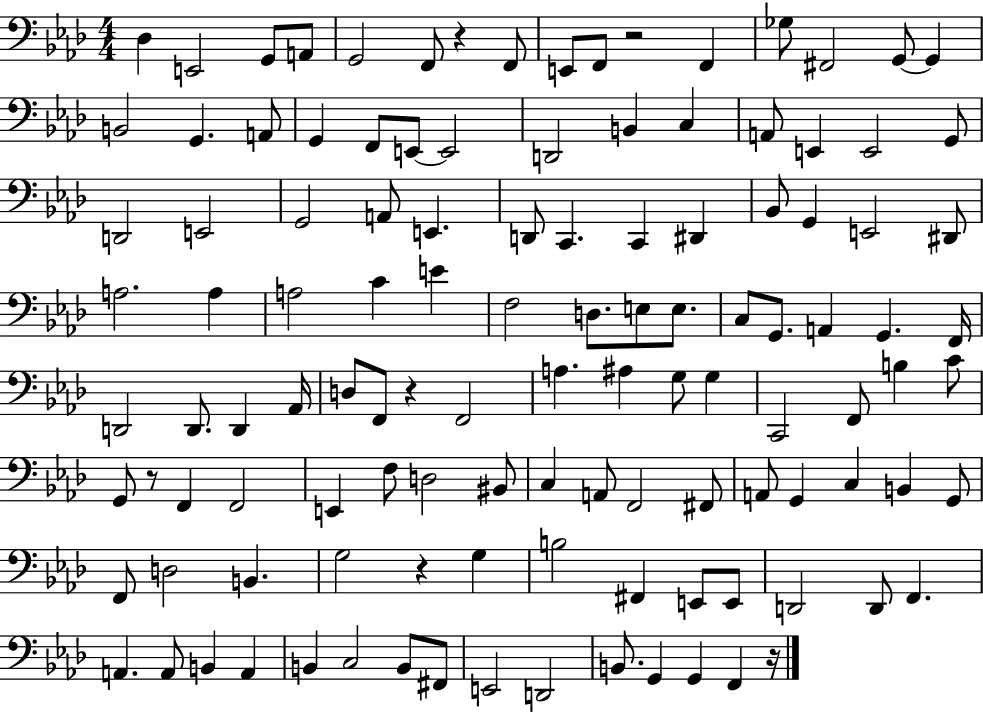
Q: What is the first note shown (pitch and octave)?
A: Db3